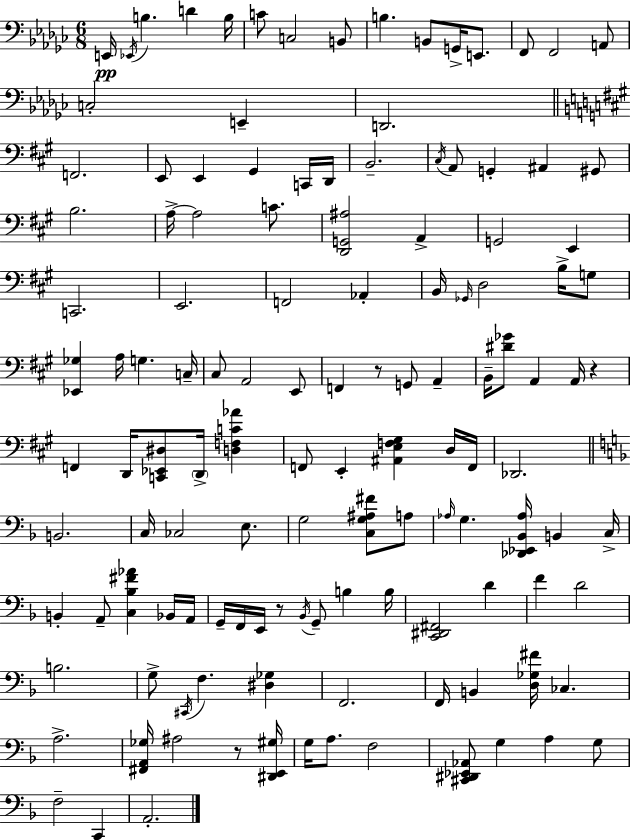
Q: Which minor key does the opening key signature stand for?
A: Eb minor